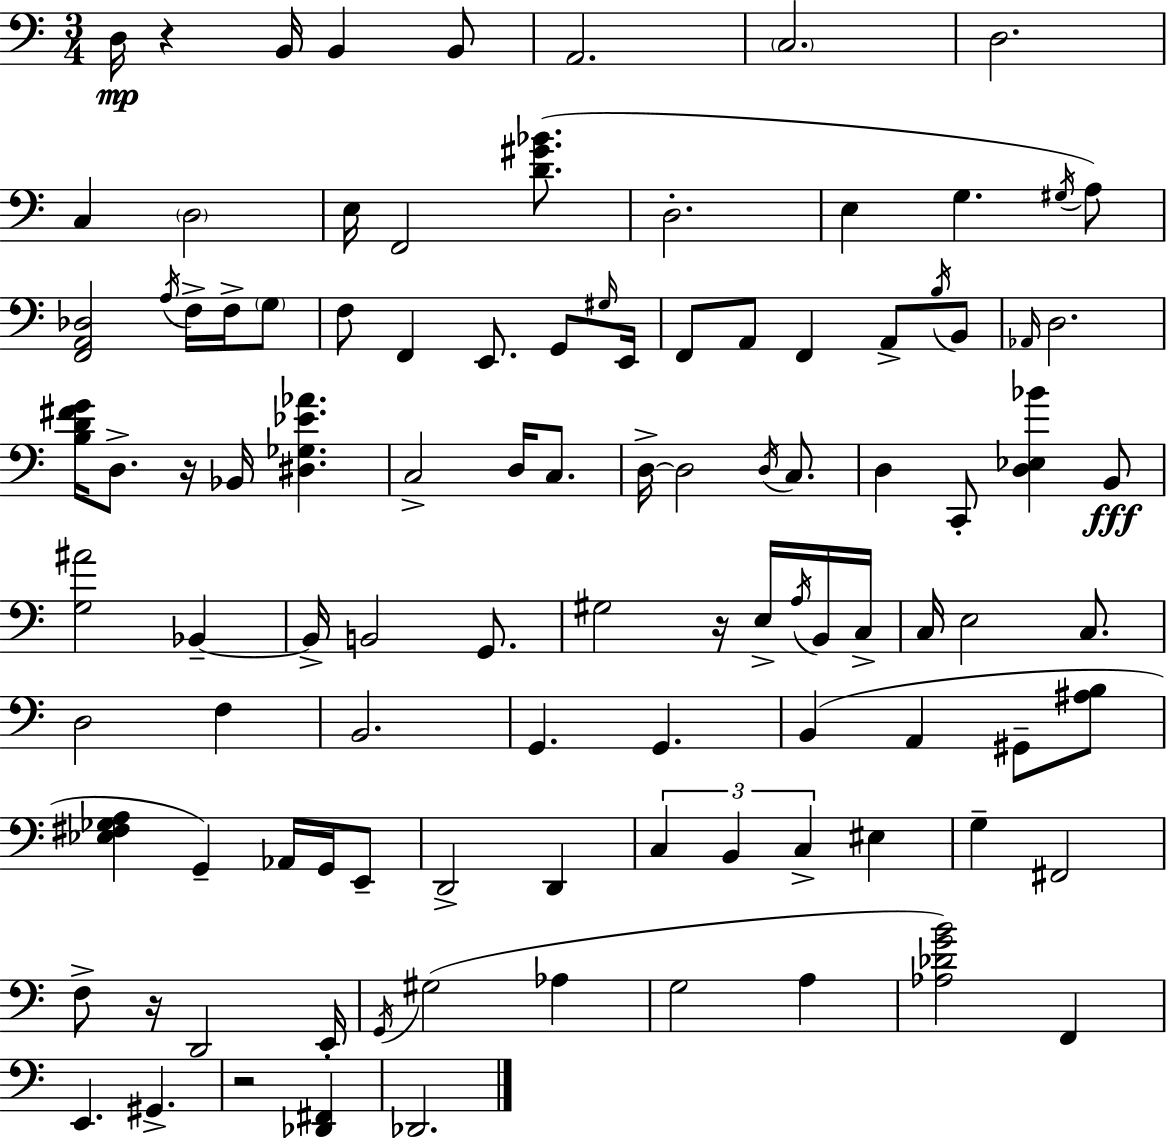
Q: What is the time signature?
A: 3/4